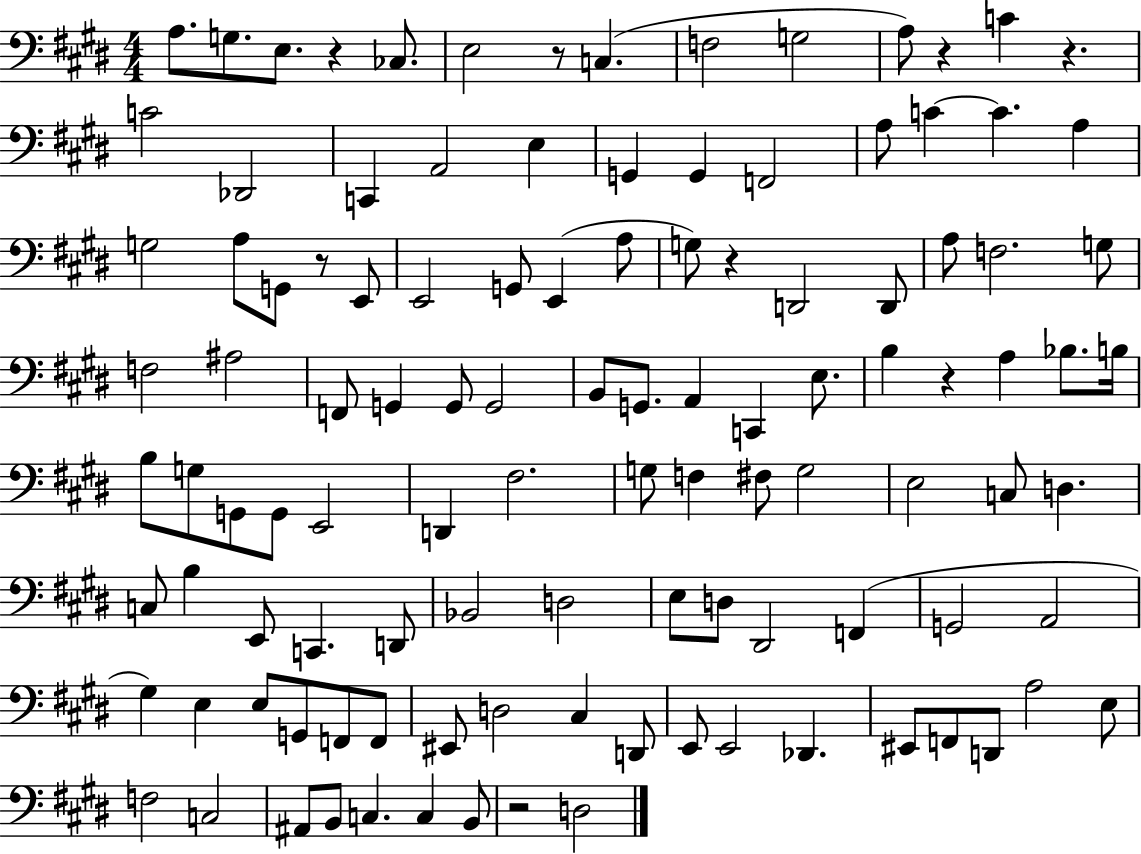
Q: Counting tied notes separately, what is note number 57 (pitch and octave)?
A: D2